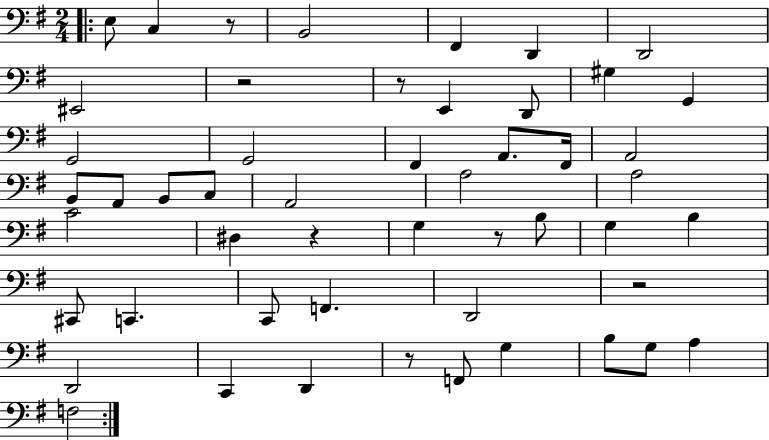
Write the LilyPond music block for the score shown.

{
  \clef bass
  \numericTimeSignature
  \time 2/4
  \key g \major
  \repeat volta 2 { \bar ".|:" e8 c4 r8 | b,2 | fis,4 d,4 | d,2 | \break eis,2 | r2 | r8 e,4 d,8 | gis4 g,4 | \break g,2 | g,2 | fis,4 a,8. fis,16 | a,2 | \break b,8 a,8 b,8 c8 | a,2 | a2 | a2 | \break c'2 | dis4 r4 | g4 r8 b8 | g4 b4 | \break cis,8 c,4. | c,8 f,4. | d,2 | r2 | \break d,2 | c,4 d,4 | r8 f,8 g4 | b8 g8 a4 | \break f2 | }
}